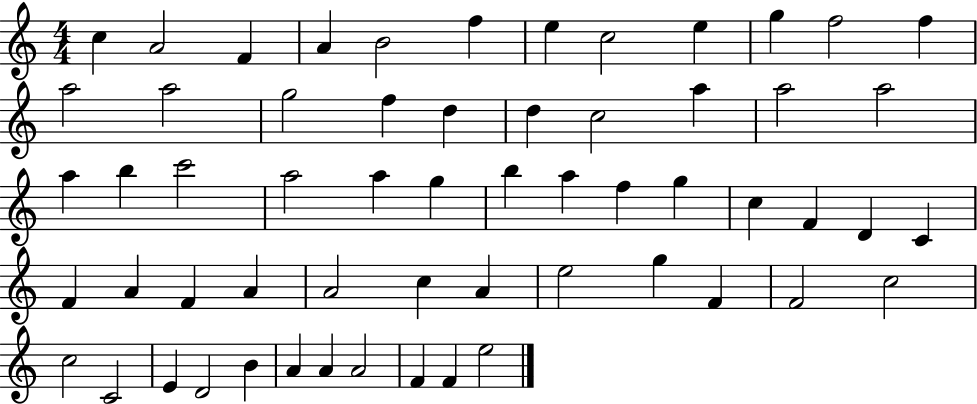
{
  \clef treble
  \numericTimeSignature
  \time 4/4
  \key c \major
  c''4 a'2 f'4 | a'4 b'2 f''4 | e''4 c''2 e''4 | g''4 f''2 f''4 | \break a''2 a''2 | g''2 f''4 d''4 | d''4 c''2 a''4 | a''2 a''2 | \break a''4 b''4 c'''2 | a''2 a''4 g''4 | b''4 a''4 f''4 g''4 | c''4 f'4 d'4 c'4 | \break f'4 a'4 f'4 a'4 | a'2 c''4 a'4 | e''2 g''4 f'4 | f'2 c''2 | \break c''2 c'2 | e'4 d'2 b'4 | a'4 a'4 a'2 | f'4 f'4 e''2 | \break \bar "|."
}